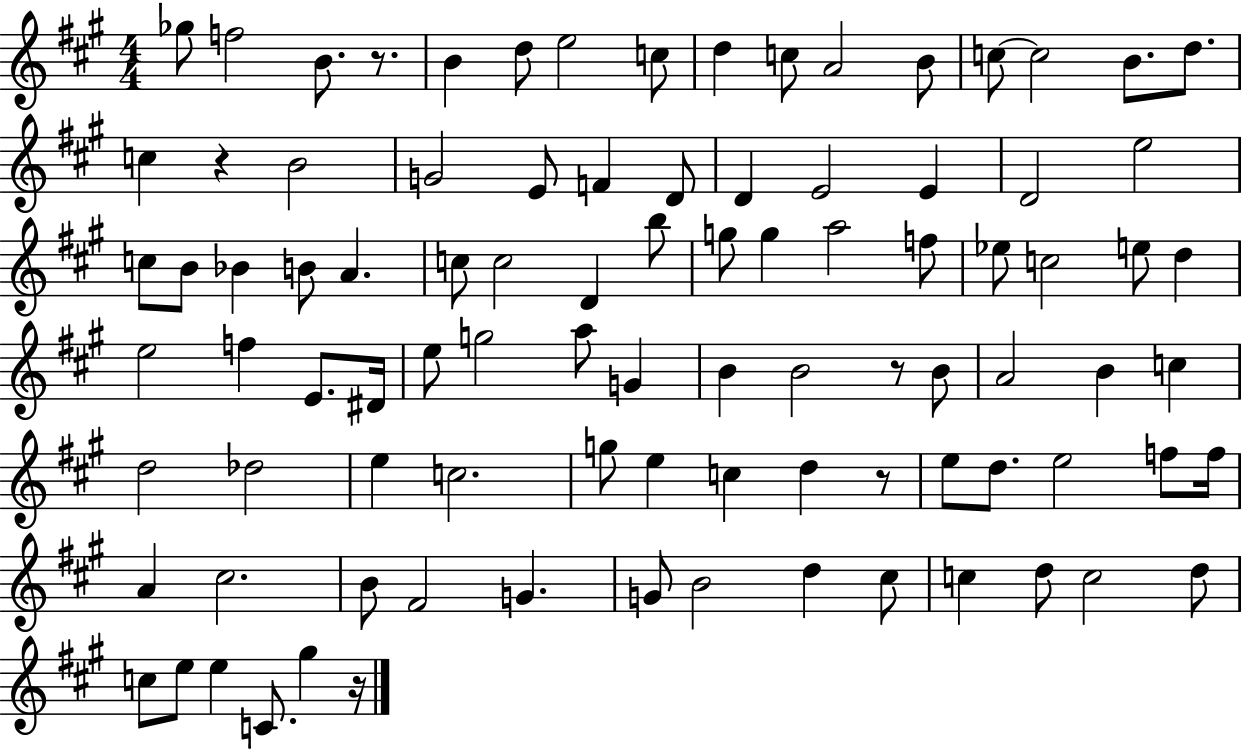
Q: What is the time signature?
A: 4/4